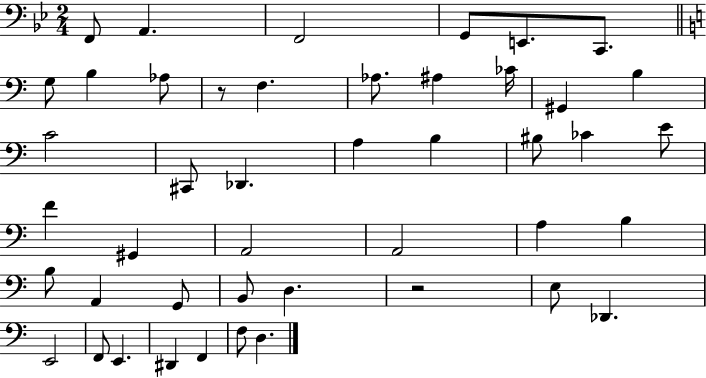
X:1
T:
M:2/4
L:1/8
K:Bb clef=bass
F,, A,,3 | F,,4 | G,, =E,,3/2 C,,3/2 ||
K:Am clef=bass
G, B,2 _A, | z F,3 | _A,3/2 ^A,2 _C/2 | ^G,,2 B,2 |
C4 | ^C,, _D,,3 | A,2 B,2 | ^B, _C2 E |
F2 ^G,,2 | A,,4 | A,,4 | A,2 B,2 |
B, A,,2 G,, | B,, D,3 | z4 | E, _D,,3 |
E,,4 | F,, E,,3 | ^D,,2 F,,2 | F, D,3 |]